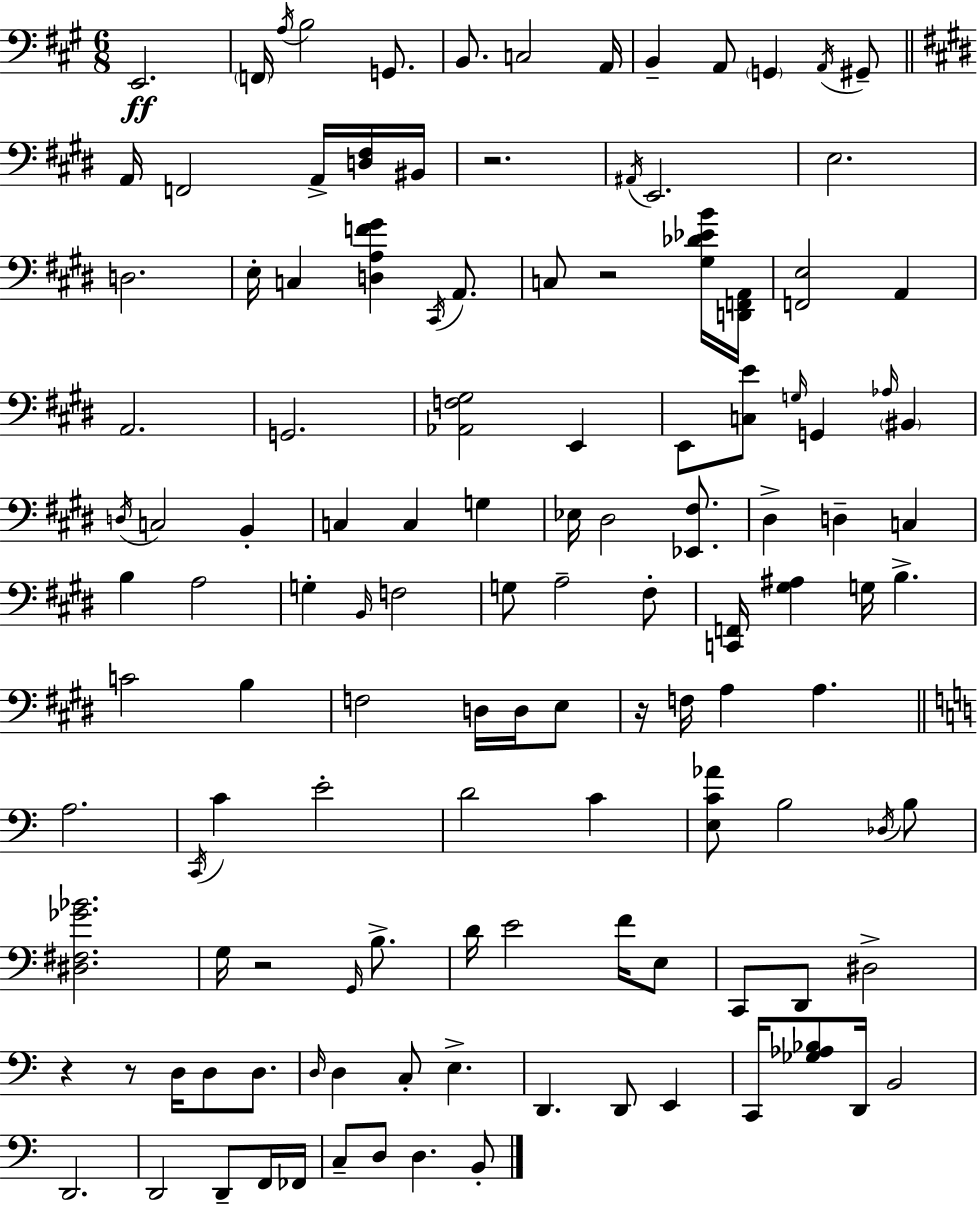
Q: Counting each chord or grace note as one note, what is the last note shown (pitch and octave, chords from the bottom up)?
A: B2